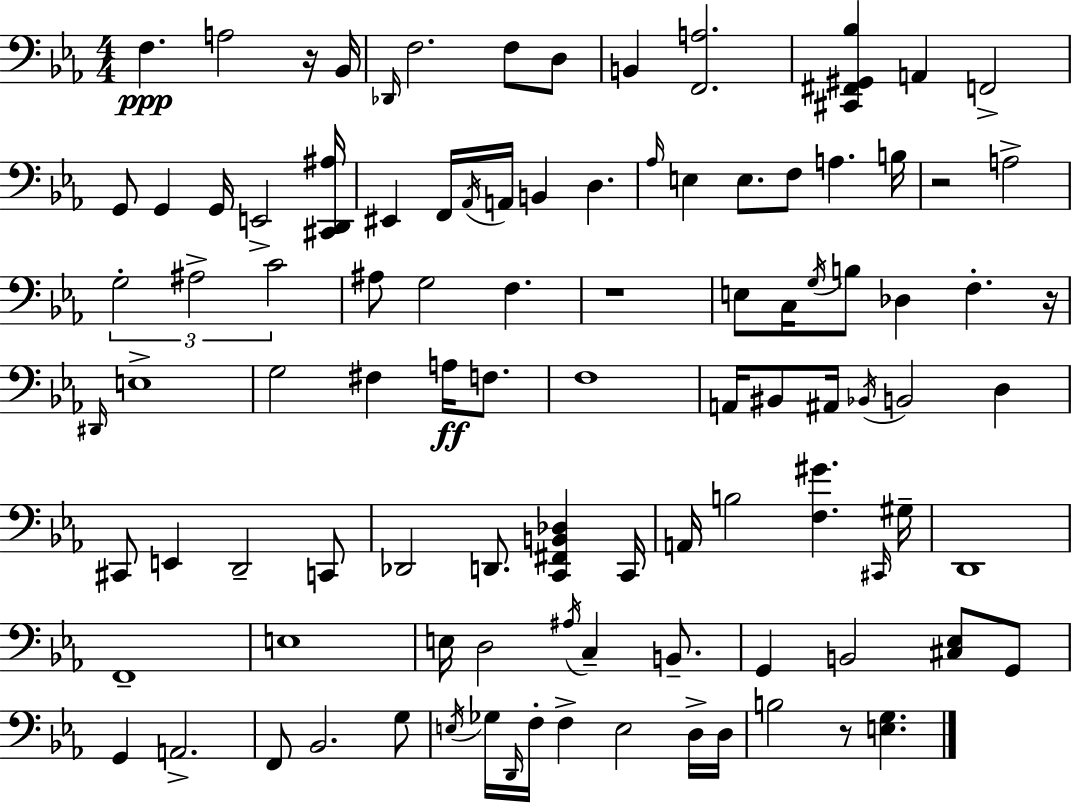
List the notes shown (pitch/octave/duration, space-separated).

F3/q. A3/h R/s Bb2/s {Db2/s} F3/h. F3/e D3/e B2/q [F2,A3]/h. [C#2,F#2,G#2,Bb3]/q A2/q F2/h G2/e G2/q G2/s E2/h [C#2,D2,A#3]/s E#2/q F2/s {Ab2/s} A2/s B2/q D3/q. {Ab3/s} E3/q E3/e. F3/e A3/q. B3/s R/h A3/h 3(G3/h A#3/h C4/h) A#3/e G3/h F3/q. R/w E3/e C3/s {G3/s} B3/e Db3/q F3/q. R/s {D#2/s} E3/w G3/h F#3/q A3/s F3/e. F3/w A2/s B#2/e A#2/s {Bb2/s} B2/h D3/q C#2/e E2/q D2/h C2/e Db2/h D2/e. [C2,F#2,B2,Db3]/q C2/s A2/s B3/h [F3,G#4]/q. {C#2/s} G#3/s D2/w F2/w E3/w E3/s D3/h {A#3/s} C3/q B2/e. G2/q B2/h [C#3,Eb3]/e G2/e G2/q A2/h. F2/e Bb2/h. G3/e {E3/s} Gb3/s {D2/s} F3/s F3/q E3/h D3/s D3/s B3/h R/e [E3,G3]/q.